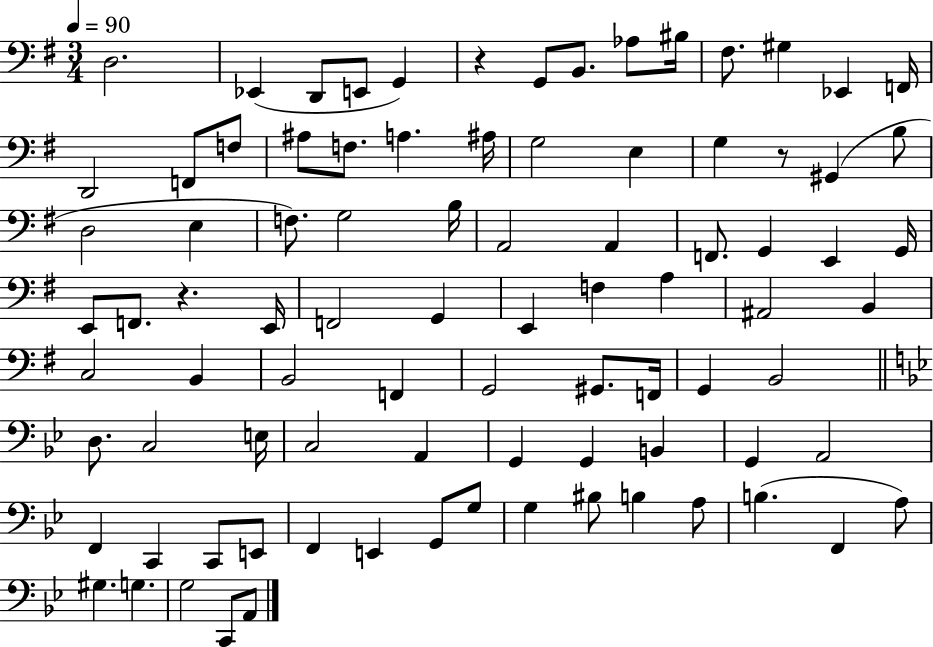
D3/h. Eb2/q D2/e E2/e G2/q R/q G2/e B2/e. Ab3/e B#3/s F#3/e. G#3/q Eb2/q F2/s D2/h F2/e F3/e A#3/e F3/e. A3/q. A#3/s G3/h E3/q G3/q R/e G#2/q B3/e D3/h E3/q F3/e. G3/h B3/s A2/h A2/q F2/e. G2/q E2/q G2/s E2/e F2/e. R/q. E2/s F2/h G2/q E2/q F3/q A3/q A#2/h B2/q C3/h B2/q B2/h F2/q G2/h G#2/e. F2/s G2/q B2/h D3/e. C3/h E3/s C3/h A2/q G2/q G2/q B2/q G2/q A2/h F2/q C2/q C2/e E2/e F2/q E2/q G2/e G3/e G3/q B#3/e B3/q A3/e B3/q. F2/q A3/e G#3/q. G3/q. G3/h C2/e A2/e